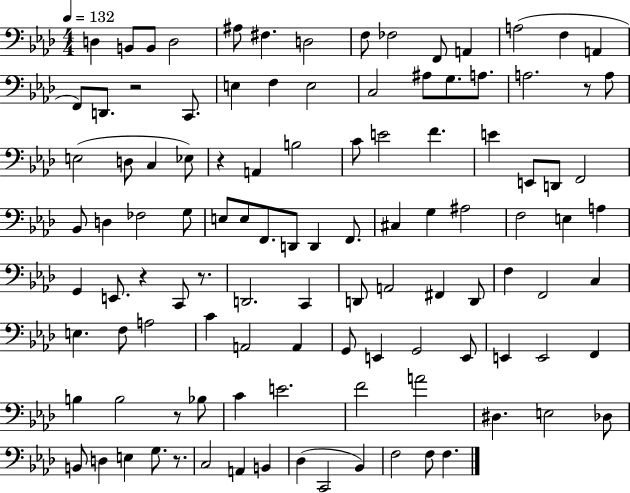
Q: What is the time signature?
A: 4/4